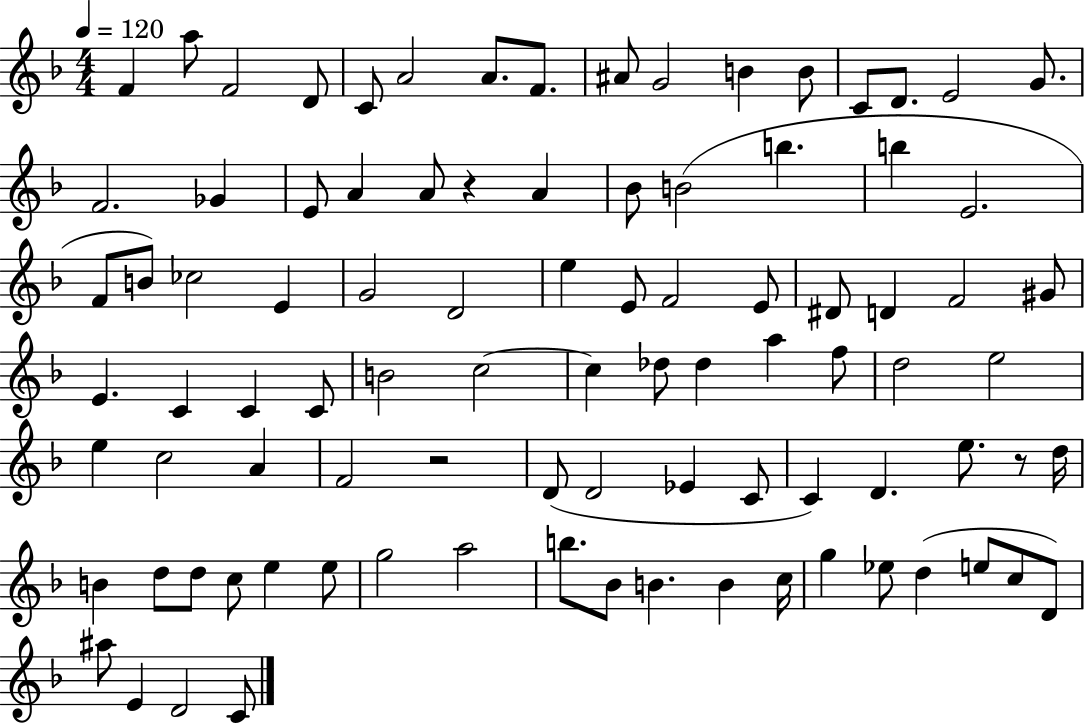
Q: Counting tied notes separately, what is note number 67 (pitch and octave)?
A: B4